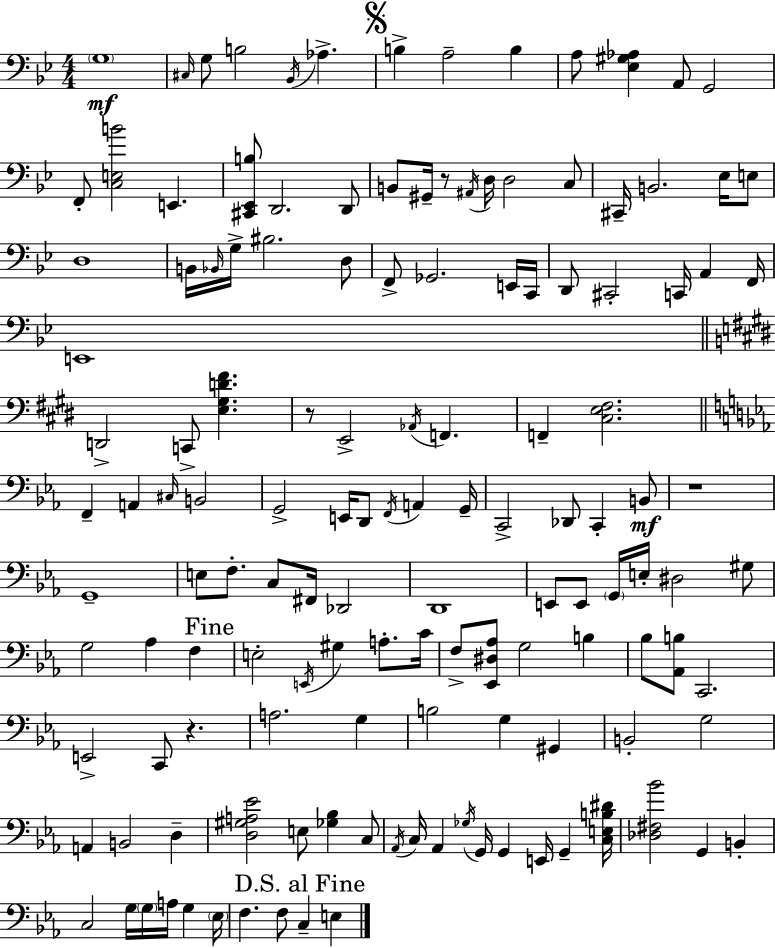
X:1
T:
M:4/4
L:1/8
K:Gm clef=bass
!mf!G,8 | {^C,/2} G, =B,4 {/_B,,/2} !accent!_A,3 !segno!| !accent!=B,2 !tenuto!A,4 =B,2 | A, [E,^G,_A,]2 =A,, =G,,4 |
.F,, [C,=E,=B]4 =E,,3 | [^C,,E,,=B,] D,,6 D,, | =B,, !tenuto!^G,,/2 z {/^A,,/2} D,/2 D,4 C, | !tenuto!^C,,/2 =B,,6 E,/2 =E, |
D,8 | =B,,/2 {_B,,/2} !accent!G,/2 ^B,6 D, | !accent!F,, _G,,6 =E,,/2 C,,/2 | D,, .^C,,4 =C,,/2 A,,2 F,,/2 |
=E,,8 ||
K:E clef=bass
!accent!=D,,4 !accent!=C,, [E,G,=DF]3 | z !accent!E,,4 {/_A,,/2} =F,,3 | !tenuto!=F,,2 [C,E,^F,]6 ||
K:Eb clef=bass
!tenuto!F,,2 =A,,2 {^C,/2} =B,,4 | !accent!G,,4 =E,,/2 D,, {/F,,/2} =A,,2 !tenuto!G,,/2 | !accent!C,,4 _D,, .C,,2 !mf!=B,, | z8 |
!tenuto!G,,8 | =E, .F,3/2 C, ^F,,/2 _D,,4 | D,,8 | =E,, =E,, G,,/2 .=E,/2 ^D,4 ^G, |
G,4 A,2 F,2 "^Fine"| .=E,4 {/=E,,/2} ^G,2 .=A,3/2 C/2 | !accent!F, [E,,^D,A,] G,4 =B,2 | B, [A,,=B,] C,,6 |
!accent!=E,,4 C,, z3 | =A,6 G,2 | =B,4 G,2 ^G,,2 | .=B,,4 G,4 |
=A,,2 =B,,4 !tenuto!D,2 | [D,^G,=A,E]4 =E, [_G,B,]2 C, | {/A,,/2} C,/2 A,,2 {/_G,/2} =G,,/2 =G,,2 =E,,/2 !tenuto!=G,,2 [C,=E,=B,^D]/2 | [_D,^F,B]4 G,,2 .=B,,2 |
C,4 G,/2 G,/2 =A,/2 G,2 E,/2 | F,3 F, !tenuto!C,2 =E,2 "^D.S. al Fine"|]